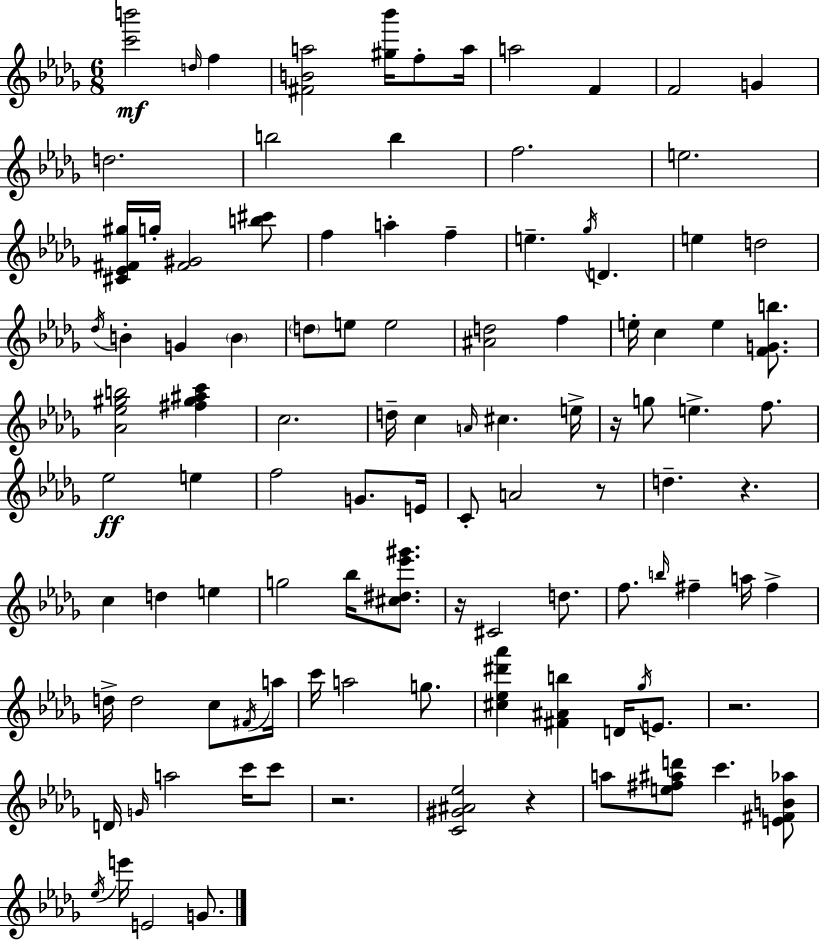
[C6,B6]/h {D5/s} F5/q [F#4,B4,A5]/h [G#5,Bb6]/s F5/e A5/s A5/h F4/q F4/h G4/q D5/h. B5/h B5/q F5/h. E5/h. [C#4,Eb4,F#4,G#5]/s G5/s [F#4,G#4]/h [B5,C#6]/e F5/q A5/q F5/q E5/q. {Gb5/s} D4/q. E5/q D5/h {Db5/s} B4/q G4/q B4/q D5/e E5/e E5/h [A#4,D5]/h F5/q E5/s C5/q E5/q [F4,G4,B5]/e. [Ab4,Eb5,G#5,B5]/h [F#5,G#5,A#5,C6]/q C5/h. D5/s C5/q {A4/s} C#5/q. E5/s R/s G5/e E5/q. F5/e. Eb5/h E5/q F5/h G4/e. E4/s C4/e A4/h R/e D5/q. R/q. C5/q D5/q E5/q G5/h Bb5/s [C#5,D#5,Eb6,G#6]/e. R/s C#4/h D5/e. F5/e. {B5/s} F#5/q A5/s F#5/q D5/s D5/h C5/e {F#4/s} A5/s C6/s A5/h G5/e. [C#5,Eb5,D#6,Ab6]/q [F#4,A#4,B5]/q D4/s {Gb5/s} E4/e. R/h. D4/s {G4/s} A5/h C6/s C6/e R/h. [C4,G#4,A#4,Eb5]/h R/q A5/e [E5,F#5,A#5,D6]/e C6/q. [E4,F#4,B4,Ab5]/e {Eb5/s} E6/s E4/h G4/e.